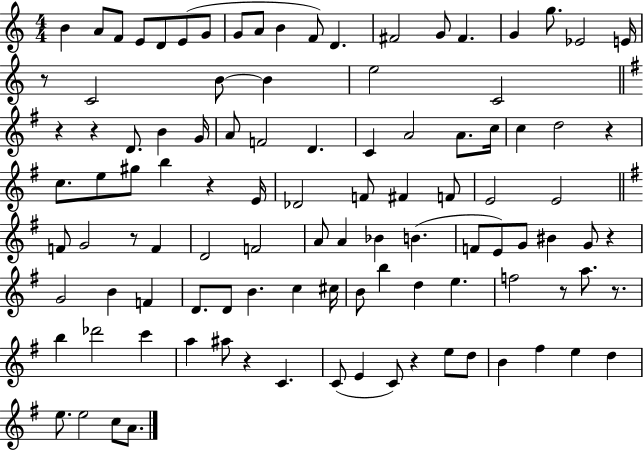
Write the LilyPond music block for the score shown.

{
  \clef treble
  \numericTimeSignature
  \time 4/4
  \key c \major
  b'4 a'8 f'8 e'8 d'8 e'8( g'8 | g'8 a'8 b'4 f'8) d'4. | fis'2 g'8 fis'4. | g'4 g''8. ees'2 e'16 | \break r8 c'2 b'8~ b'4 | e''2 c'2 | \bar "||" \break \key g \major r4 r4 d'8. b'4 g'16 | a'8 f'2 d'4. | c'4 a'2 a'8. c''16 | c''4 d''2 r4 | \break c''8. e''8 gis''8 b''4 r4 e'16 | des'2 f'8 fis'4 f'8 | e'2 e'2 | \bar "||" \break \key e \minor f'8 g'2 r8 f'4 | d'2 f'2 | a'8 a'4 bes'4 b'4.( | f'8 e'8) g'8 bis'4 g'8 r4 | \break g'2 b'4 f'4 | d'8. d'8 b'4. c''4 cis''16 | b'8 b''4 d''4 e''4. | f''2 r8 a''8. r8. | \break b''4 des'''2 c'''4 | a''4 ais''8 r4 c'4. | c'8( e'4 c'8) r4 e''8 d''8 | b'4 fis''4 e''4 d''4 | \break e''8. e''2 c''8 a'8. | \bar "|."
}